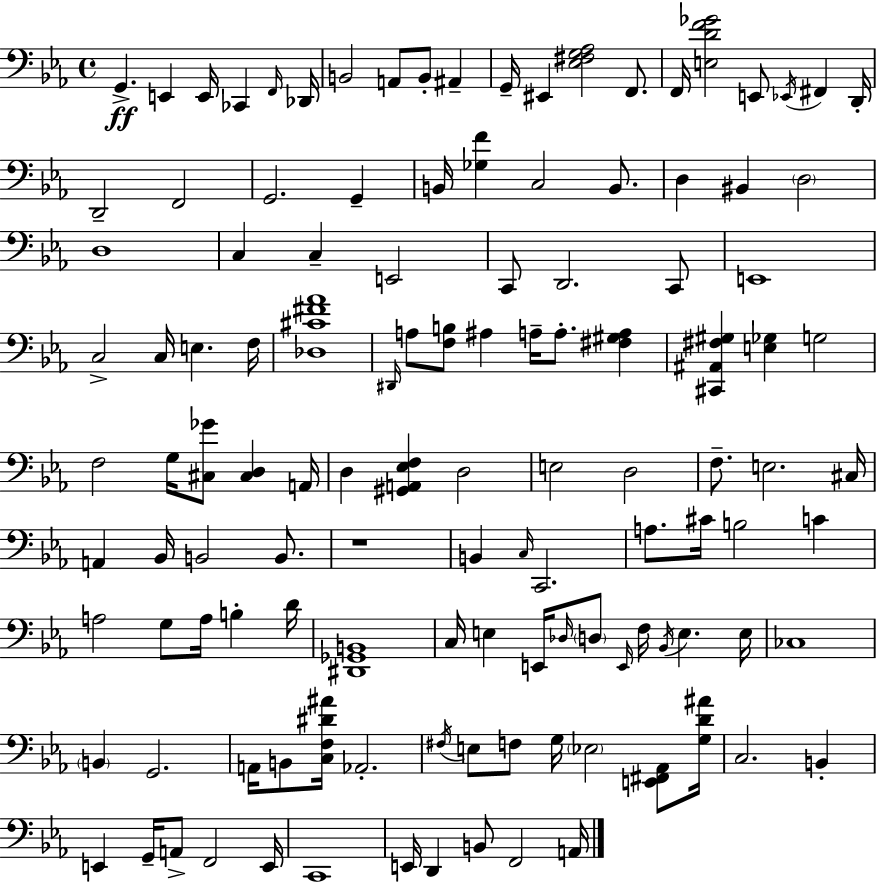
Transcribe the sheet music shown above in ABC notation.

X:1
T:
M:C
L:1/8
K:Cm clef=bass
!ff!!accent!G,,3 =E,,2 =E,,/2 _C,,2 {F,,/2} _D,,/2 | =B,,4 =A,, .=B,, !tenuto!^A,,2 | !tenuto!G,,/2 ^E,,2 [_E,^F,G,A,]4 =F,,3/2 | F,,/2 [=E,DF_G]4 =E,, {/_E,,/2} ^F,,2 .D,,/2 |
!tenuto!D,,4 F,,4 | G,,6 !tenuto!G,,2 | =B,,/2 [_G,F]2 C,4 =B,,3/2 | D,2 ^B,,2 D,4 |
D,8 | C,2 !tenuto!C,2 =E,,4 | C,, D,,6 C,, | =E,,8 |
!accent!C,4 C,/2 =E,3 F,/2 | [_D,^C^FA]8 | {^D,,/2} =A, [F,=B,] ^A,2 !tenuto!=A,/2 .=A,3/2 [^F,^G,=A,]2 | [^C,,^A,,^F,^G,]2 [=E,_G,]2 =G,4 |
F,4 G,/2 [^C,_G] [^C,D,]2 =A,,/2 | D,2 [^G,,=A,,E,F,]2 D,4 | =E,4 D,4 | !tenuto!F,3/2 =E,6 ^C,/2 |
=A,,2 B,,/2 =B,,4 =B,,3/2 | z8 | =B,,2 {C,/2} C,,6 | =A,3/2 ^C/2 =B,4 =C2 |
=A,4 G, =A,/2 .=B,2 D/2 | [^D,,_G,,=B,,]8 | C,/2 =E,2 =E,,/2 {_D,/2} =D, {=E,,/2} F,/2 {/B,,/2} =E,3 =E,/2 | _C,8 |
=B,,2 G,,6 | =A,,/2 =B,, [C,F,^D^A]/2 ._A,,6 | {/^F,/2} =E, =F, G,/2 _E,4 [=E,,^F,,A,,] [G,D^A]/2 | C,6 .=B,,2 |
=E,,2 !tenuto!G,,/2 !accent!=A,, F,,4 =E,,/2 | C,,8 | =E,,/2 D,,2 =B,, F,,4 =A,,/2 |]